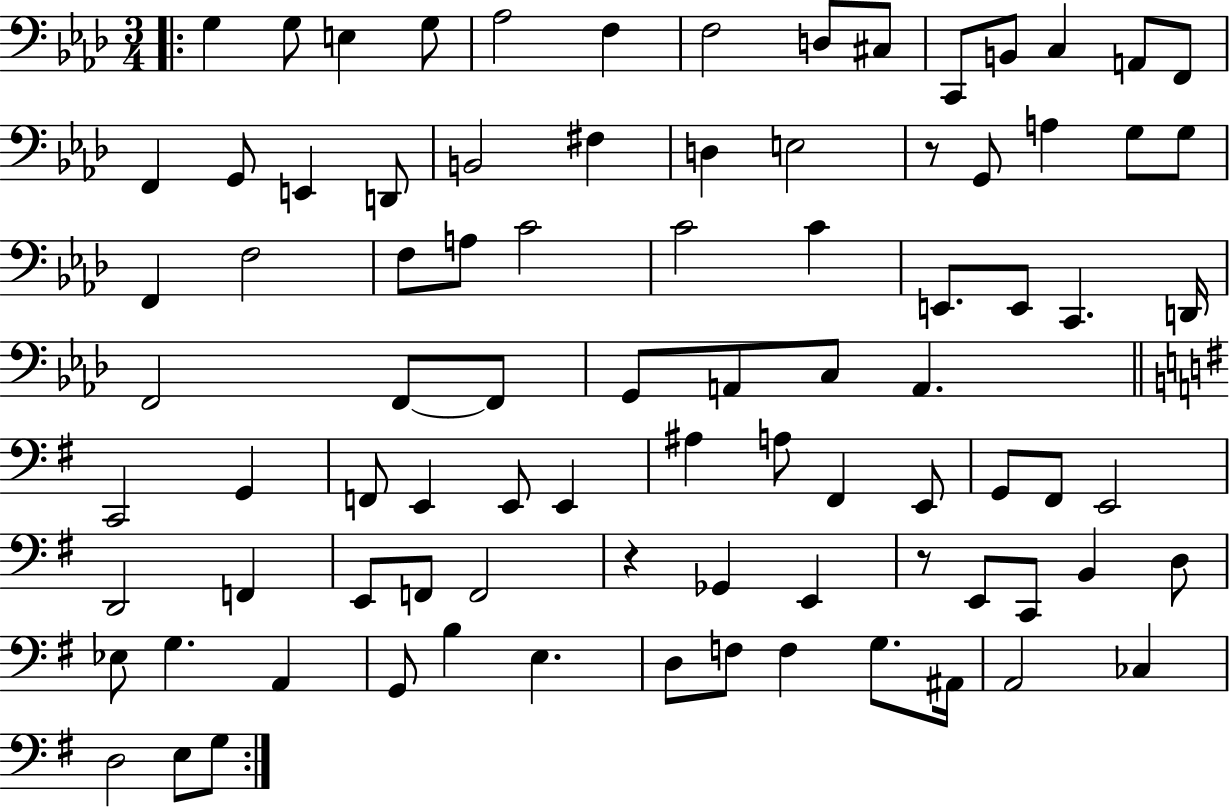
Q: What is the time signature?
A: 3/4